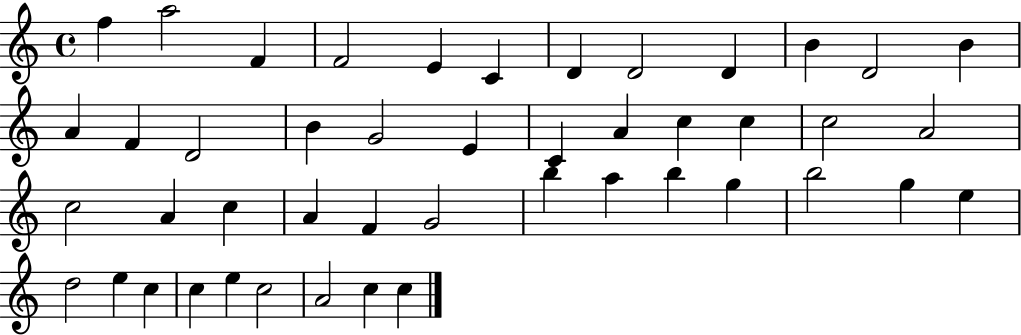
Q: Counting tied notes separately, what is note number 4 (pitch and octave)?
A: F4